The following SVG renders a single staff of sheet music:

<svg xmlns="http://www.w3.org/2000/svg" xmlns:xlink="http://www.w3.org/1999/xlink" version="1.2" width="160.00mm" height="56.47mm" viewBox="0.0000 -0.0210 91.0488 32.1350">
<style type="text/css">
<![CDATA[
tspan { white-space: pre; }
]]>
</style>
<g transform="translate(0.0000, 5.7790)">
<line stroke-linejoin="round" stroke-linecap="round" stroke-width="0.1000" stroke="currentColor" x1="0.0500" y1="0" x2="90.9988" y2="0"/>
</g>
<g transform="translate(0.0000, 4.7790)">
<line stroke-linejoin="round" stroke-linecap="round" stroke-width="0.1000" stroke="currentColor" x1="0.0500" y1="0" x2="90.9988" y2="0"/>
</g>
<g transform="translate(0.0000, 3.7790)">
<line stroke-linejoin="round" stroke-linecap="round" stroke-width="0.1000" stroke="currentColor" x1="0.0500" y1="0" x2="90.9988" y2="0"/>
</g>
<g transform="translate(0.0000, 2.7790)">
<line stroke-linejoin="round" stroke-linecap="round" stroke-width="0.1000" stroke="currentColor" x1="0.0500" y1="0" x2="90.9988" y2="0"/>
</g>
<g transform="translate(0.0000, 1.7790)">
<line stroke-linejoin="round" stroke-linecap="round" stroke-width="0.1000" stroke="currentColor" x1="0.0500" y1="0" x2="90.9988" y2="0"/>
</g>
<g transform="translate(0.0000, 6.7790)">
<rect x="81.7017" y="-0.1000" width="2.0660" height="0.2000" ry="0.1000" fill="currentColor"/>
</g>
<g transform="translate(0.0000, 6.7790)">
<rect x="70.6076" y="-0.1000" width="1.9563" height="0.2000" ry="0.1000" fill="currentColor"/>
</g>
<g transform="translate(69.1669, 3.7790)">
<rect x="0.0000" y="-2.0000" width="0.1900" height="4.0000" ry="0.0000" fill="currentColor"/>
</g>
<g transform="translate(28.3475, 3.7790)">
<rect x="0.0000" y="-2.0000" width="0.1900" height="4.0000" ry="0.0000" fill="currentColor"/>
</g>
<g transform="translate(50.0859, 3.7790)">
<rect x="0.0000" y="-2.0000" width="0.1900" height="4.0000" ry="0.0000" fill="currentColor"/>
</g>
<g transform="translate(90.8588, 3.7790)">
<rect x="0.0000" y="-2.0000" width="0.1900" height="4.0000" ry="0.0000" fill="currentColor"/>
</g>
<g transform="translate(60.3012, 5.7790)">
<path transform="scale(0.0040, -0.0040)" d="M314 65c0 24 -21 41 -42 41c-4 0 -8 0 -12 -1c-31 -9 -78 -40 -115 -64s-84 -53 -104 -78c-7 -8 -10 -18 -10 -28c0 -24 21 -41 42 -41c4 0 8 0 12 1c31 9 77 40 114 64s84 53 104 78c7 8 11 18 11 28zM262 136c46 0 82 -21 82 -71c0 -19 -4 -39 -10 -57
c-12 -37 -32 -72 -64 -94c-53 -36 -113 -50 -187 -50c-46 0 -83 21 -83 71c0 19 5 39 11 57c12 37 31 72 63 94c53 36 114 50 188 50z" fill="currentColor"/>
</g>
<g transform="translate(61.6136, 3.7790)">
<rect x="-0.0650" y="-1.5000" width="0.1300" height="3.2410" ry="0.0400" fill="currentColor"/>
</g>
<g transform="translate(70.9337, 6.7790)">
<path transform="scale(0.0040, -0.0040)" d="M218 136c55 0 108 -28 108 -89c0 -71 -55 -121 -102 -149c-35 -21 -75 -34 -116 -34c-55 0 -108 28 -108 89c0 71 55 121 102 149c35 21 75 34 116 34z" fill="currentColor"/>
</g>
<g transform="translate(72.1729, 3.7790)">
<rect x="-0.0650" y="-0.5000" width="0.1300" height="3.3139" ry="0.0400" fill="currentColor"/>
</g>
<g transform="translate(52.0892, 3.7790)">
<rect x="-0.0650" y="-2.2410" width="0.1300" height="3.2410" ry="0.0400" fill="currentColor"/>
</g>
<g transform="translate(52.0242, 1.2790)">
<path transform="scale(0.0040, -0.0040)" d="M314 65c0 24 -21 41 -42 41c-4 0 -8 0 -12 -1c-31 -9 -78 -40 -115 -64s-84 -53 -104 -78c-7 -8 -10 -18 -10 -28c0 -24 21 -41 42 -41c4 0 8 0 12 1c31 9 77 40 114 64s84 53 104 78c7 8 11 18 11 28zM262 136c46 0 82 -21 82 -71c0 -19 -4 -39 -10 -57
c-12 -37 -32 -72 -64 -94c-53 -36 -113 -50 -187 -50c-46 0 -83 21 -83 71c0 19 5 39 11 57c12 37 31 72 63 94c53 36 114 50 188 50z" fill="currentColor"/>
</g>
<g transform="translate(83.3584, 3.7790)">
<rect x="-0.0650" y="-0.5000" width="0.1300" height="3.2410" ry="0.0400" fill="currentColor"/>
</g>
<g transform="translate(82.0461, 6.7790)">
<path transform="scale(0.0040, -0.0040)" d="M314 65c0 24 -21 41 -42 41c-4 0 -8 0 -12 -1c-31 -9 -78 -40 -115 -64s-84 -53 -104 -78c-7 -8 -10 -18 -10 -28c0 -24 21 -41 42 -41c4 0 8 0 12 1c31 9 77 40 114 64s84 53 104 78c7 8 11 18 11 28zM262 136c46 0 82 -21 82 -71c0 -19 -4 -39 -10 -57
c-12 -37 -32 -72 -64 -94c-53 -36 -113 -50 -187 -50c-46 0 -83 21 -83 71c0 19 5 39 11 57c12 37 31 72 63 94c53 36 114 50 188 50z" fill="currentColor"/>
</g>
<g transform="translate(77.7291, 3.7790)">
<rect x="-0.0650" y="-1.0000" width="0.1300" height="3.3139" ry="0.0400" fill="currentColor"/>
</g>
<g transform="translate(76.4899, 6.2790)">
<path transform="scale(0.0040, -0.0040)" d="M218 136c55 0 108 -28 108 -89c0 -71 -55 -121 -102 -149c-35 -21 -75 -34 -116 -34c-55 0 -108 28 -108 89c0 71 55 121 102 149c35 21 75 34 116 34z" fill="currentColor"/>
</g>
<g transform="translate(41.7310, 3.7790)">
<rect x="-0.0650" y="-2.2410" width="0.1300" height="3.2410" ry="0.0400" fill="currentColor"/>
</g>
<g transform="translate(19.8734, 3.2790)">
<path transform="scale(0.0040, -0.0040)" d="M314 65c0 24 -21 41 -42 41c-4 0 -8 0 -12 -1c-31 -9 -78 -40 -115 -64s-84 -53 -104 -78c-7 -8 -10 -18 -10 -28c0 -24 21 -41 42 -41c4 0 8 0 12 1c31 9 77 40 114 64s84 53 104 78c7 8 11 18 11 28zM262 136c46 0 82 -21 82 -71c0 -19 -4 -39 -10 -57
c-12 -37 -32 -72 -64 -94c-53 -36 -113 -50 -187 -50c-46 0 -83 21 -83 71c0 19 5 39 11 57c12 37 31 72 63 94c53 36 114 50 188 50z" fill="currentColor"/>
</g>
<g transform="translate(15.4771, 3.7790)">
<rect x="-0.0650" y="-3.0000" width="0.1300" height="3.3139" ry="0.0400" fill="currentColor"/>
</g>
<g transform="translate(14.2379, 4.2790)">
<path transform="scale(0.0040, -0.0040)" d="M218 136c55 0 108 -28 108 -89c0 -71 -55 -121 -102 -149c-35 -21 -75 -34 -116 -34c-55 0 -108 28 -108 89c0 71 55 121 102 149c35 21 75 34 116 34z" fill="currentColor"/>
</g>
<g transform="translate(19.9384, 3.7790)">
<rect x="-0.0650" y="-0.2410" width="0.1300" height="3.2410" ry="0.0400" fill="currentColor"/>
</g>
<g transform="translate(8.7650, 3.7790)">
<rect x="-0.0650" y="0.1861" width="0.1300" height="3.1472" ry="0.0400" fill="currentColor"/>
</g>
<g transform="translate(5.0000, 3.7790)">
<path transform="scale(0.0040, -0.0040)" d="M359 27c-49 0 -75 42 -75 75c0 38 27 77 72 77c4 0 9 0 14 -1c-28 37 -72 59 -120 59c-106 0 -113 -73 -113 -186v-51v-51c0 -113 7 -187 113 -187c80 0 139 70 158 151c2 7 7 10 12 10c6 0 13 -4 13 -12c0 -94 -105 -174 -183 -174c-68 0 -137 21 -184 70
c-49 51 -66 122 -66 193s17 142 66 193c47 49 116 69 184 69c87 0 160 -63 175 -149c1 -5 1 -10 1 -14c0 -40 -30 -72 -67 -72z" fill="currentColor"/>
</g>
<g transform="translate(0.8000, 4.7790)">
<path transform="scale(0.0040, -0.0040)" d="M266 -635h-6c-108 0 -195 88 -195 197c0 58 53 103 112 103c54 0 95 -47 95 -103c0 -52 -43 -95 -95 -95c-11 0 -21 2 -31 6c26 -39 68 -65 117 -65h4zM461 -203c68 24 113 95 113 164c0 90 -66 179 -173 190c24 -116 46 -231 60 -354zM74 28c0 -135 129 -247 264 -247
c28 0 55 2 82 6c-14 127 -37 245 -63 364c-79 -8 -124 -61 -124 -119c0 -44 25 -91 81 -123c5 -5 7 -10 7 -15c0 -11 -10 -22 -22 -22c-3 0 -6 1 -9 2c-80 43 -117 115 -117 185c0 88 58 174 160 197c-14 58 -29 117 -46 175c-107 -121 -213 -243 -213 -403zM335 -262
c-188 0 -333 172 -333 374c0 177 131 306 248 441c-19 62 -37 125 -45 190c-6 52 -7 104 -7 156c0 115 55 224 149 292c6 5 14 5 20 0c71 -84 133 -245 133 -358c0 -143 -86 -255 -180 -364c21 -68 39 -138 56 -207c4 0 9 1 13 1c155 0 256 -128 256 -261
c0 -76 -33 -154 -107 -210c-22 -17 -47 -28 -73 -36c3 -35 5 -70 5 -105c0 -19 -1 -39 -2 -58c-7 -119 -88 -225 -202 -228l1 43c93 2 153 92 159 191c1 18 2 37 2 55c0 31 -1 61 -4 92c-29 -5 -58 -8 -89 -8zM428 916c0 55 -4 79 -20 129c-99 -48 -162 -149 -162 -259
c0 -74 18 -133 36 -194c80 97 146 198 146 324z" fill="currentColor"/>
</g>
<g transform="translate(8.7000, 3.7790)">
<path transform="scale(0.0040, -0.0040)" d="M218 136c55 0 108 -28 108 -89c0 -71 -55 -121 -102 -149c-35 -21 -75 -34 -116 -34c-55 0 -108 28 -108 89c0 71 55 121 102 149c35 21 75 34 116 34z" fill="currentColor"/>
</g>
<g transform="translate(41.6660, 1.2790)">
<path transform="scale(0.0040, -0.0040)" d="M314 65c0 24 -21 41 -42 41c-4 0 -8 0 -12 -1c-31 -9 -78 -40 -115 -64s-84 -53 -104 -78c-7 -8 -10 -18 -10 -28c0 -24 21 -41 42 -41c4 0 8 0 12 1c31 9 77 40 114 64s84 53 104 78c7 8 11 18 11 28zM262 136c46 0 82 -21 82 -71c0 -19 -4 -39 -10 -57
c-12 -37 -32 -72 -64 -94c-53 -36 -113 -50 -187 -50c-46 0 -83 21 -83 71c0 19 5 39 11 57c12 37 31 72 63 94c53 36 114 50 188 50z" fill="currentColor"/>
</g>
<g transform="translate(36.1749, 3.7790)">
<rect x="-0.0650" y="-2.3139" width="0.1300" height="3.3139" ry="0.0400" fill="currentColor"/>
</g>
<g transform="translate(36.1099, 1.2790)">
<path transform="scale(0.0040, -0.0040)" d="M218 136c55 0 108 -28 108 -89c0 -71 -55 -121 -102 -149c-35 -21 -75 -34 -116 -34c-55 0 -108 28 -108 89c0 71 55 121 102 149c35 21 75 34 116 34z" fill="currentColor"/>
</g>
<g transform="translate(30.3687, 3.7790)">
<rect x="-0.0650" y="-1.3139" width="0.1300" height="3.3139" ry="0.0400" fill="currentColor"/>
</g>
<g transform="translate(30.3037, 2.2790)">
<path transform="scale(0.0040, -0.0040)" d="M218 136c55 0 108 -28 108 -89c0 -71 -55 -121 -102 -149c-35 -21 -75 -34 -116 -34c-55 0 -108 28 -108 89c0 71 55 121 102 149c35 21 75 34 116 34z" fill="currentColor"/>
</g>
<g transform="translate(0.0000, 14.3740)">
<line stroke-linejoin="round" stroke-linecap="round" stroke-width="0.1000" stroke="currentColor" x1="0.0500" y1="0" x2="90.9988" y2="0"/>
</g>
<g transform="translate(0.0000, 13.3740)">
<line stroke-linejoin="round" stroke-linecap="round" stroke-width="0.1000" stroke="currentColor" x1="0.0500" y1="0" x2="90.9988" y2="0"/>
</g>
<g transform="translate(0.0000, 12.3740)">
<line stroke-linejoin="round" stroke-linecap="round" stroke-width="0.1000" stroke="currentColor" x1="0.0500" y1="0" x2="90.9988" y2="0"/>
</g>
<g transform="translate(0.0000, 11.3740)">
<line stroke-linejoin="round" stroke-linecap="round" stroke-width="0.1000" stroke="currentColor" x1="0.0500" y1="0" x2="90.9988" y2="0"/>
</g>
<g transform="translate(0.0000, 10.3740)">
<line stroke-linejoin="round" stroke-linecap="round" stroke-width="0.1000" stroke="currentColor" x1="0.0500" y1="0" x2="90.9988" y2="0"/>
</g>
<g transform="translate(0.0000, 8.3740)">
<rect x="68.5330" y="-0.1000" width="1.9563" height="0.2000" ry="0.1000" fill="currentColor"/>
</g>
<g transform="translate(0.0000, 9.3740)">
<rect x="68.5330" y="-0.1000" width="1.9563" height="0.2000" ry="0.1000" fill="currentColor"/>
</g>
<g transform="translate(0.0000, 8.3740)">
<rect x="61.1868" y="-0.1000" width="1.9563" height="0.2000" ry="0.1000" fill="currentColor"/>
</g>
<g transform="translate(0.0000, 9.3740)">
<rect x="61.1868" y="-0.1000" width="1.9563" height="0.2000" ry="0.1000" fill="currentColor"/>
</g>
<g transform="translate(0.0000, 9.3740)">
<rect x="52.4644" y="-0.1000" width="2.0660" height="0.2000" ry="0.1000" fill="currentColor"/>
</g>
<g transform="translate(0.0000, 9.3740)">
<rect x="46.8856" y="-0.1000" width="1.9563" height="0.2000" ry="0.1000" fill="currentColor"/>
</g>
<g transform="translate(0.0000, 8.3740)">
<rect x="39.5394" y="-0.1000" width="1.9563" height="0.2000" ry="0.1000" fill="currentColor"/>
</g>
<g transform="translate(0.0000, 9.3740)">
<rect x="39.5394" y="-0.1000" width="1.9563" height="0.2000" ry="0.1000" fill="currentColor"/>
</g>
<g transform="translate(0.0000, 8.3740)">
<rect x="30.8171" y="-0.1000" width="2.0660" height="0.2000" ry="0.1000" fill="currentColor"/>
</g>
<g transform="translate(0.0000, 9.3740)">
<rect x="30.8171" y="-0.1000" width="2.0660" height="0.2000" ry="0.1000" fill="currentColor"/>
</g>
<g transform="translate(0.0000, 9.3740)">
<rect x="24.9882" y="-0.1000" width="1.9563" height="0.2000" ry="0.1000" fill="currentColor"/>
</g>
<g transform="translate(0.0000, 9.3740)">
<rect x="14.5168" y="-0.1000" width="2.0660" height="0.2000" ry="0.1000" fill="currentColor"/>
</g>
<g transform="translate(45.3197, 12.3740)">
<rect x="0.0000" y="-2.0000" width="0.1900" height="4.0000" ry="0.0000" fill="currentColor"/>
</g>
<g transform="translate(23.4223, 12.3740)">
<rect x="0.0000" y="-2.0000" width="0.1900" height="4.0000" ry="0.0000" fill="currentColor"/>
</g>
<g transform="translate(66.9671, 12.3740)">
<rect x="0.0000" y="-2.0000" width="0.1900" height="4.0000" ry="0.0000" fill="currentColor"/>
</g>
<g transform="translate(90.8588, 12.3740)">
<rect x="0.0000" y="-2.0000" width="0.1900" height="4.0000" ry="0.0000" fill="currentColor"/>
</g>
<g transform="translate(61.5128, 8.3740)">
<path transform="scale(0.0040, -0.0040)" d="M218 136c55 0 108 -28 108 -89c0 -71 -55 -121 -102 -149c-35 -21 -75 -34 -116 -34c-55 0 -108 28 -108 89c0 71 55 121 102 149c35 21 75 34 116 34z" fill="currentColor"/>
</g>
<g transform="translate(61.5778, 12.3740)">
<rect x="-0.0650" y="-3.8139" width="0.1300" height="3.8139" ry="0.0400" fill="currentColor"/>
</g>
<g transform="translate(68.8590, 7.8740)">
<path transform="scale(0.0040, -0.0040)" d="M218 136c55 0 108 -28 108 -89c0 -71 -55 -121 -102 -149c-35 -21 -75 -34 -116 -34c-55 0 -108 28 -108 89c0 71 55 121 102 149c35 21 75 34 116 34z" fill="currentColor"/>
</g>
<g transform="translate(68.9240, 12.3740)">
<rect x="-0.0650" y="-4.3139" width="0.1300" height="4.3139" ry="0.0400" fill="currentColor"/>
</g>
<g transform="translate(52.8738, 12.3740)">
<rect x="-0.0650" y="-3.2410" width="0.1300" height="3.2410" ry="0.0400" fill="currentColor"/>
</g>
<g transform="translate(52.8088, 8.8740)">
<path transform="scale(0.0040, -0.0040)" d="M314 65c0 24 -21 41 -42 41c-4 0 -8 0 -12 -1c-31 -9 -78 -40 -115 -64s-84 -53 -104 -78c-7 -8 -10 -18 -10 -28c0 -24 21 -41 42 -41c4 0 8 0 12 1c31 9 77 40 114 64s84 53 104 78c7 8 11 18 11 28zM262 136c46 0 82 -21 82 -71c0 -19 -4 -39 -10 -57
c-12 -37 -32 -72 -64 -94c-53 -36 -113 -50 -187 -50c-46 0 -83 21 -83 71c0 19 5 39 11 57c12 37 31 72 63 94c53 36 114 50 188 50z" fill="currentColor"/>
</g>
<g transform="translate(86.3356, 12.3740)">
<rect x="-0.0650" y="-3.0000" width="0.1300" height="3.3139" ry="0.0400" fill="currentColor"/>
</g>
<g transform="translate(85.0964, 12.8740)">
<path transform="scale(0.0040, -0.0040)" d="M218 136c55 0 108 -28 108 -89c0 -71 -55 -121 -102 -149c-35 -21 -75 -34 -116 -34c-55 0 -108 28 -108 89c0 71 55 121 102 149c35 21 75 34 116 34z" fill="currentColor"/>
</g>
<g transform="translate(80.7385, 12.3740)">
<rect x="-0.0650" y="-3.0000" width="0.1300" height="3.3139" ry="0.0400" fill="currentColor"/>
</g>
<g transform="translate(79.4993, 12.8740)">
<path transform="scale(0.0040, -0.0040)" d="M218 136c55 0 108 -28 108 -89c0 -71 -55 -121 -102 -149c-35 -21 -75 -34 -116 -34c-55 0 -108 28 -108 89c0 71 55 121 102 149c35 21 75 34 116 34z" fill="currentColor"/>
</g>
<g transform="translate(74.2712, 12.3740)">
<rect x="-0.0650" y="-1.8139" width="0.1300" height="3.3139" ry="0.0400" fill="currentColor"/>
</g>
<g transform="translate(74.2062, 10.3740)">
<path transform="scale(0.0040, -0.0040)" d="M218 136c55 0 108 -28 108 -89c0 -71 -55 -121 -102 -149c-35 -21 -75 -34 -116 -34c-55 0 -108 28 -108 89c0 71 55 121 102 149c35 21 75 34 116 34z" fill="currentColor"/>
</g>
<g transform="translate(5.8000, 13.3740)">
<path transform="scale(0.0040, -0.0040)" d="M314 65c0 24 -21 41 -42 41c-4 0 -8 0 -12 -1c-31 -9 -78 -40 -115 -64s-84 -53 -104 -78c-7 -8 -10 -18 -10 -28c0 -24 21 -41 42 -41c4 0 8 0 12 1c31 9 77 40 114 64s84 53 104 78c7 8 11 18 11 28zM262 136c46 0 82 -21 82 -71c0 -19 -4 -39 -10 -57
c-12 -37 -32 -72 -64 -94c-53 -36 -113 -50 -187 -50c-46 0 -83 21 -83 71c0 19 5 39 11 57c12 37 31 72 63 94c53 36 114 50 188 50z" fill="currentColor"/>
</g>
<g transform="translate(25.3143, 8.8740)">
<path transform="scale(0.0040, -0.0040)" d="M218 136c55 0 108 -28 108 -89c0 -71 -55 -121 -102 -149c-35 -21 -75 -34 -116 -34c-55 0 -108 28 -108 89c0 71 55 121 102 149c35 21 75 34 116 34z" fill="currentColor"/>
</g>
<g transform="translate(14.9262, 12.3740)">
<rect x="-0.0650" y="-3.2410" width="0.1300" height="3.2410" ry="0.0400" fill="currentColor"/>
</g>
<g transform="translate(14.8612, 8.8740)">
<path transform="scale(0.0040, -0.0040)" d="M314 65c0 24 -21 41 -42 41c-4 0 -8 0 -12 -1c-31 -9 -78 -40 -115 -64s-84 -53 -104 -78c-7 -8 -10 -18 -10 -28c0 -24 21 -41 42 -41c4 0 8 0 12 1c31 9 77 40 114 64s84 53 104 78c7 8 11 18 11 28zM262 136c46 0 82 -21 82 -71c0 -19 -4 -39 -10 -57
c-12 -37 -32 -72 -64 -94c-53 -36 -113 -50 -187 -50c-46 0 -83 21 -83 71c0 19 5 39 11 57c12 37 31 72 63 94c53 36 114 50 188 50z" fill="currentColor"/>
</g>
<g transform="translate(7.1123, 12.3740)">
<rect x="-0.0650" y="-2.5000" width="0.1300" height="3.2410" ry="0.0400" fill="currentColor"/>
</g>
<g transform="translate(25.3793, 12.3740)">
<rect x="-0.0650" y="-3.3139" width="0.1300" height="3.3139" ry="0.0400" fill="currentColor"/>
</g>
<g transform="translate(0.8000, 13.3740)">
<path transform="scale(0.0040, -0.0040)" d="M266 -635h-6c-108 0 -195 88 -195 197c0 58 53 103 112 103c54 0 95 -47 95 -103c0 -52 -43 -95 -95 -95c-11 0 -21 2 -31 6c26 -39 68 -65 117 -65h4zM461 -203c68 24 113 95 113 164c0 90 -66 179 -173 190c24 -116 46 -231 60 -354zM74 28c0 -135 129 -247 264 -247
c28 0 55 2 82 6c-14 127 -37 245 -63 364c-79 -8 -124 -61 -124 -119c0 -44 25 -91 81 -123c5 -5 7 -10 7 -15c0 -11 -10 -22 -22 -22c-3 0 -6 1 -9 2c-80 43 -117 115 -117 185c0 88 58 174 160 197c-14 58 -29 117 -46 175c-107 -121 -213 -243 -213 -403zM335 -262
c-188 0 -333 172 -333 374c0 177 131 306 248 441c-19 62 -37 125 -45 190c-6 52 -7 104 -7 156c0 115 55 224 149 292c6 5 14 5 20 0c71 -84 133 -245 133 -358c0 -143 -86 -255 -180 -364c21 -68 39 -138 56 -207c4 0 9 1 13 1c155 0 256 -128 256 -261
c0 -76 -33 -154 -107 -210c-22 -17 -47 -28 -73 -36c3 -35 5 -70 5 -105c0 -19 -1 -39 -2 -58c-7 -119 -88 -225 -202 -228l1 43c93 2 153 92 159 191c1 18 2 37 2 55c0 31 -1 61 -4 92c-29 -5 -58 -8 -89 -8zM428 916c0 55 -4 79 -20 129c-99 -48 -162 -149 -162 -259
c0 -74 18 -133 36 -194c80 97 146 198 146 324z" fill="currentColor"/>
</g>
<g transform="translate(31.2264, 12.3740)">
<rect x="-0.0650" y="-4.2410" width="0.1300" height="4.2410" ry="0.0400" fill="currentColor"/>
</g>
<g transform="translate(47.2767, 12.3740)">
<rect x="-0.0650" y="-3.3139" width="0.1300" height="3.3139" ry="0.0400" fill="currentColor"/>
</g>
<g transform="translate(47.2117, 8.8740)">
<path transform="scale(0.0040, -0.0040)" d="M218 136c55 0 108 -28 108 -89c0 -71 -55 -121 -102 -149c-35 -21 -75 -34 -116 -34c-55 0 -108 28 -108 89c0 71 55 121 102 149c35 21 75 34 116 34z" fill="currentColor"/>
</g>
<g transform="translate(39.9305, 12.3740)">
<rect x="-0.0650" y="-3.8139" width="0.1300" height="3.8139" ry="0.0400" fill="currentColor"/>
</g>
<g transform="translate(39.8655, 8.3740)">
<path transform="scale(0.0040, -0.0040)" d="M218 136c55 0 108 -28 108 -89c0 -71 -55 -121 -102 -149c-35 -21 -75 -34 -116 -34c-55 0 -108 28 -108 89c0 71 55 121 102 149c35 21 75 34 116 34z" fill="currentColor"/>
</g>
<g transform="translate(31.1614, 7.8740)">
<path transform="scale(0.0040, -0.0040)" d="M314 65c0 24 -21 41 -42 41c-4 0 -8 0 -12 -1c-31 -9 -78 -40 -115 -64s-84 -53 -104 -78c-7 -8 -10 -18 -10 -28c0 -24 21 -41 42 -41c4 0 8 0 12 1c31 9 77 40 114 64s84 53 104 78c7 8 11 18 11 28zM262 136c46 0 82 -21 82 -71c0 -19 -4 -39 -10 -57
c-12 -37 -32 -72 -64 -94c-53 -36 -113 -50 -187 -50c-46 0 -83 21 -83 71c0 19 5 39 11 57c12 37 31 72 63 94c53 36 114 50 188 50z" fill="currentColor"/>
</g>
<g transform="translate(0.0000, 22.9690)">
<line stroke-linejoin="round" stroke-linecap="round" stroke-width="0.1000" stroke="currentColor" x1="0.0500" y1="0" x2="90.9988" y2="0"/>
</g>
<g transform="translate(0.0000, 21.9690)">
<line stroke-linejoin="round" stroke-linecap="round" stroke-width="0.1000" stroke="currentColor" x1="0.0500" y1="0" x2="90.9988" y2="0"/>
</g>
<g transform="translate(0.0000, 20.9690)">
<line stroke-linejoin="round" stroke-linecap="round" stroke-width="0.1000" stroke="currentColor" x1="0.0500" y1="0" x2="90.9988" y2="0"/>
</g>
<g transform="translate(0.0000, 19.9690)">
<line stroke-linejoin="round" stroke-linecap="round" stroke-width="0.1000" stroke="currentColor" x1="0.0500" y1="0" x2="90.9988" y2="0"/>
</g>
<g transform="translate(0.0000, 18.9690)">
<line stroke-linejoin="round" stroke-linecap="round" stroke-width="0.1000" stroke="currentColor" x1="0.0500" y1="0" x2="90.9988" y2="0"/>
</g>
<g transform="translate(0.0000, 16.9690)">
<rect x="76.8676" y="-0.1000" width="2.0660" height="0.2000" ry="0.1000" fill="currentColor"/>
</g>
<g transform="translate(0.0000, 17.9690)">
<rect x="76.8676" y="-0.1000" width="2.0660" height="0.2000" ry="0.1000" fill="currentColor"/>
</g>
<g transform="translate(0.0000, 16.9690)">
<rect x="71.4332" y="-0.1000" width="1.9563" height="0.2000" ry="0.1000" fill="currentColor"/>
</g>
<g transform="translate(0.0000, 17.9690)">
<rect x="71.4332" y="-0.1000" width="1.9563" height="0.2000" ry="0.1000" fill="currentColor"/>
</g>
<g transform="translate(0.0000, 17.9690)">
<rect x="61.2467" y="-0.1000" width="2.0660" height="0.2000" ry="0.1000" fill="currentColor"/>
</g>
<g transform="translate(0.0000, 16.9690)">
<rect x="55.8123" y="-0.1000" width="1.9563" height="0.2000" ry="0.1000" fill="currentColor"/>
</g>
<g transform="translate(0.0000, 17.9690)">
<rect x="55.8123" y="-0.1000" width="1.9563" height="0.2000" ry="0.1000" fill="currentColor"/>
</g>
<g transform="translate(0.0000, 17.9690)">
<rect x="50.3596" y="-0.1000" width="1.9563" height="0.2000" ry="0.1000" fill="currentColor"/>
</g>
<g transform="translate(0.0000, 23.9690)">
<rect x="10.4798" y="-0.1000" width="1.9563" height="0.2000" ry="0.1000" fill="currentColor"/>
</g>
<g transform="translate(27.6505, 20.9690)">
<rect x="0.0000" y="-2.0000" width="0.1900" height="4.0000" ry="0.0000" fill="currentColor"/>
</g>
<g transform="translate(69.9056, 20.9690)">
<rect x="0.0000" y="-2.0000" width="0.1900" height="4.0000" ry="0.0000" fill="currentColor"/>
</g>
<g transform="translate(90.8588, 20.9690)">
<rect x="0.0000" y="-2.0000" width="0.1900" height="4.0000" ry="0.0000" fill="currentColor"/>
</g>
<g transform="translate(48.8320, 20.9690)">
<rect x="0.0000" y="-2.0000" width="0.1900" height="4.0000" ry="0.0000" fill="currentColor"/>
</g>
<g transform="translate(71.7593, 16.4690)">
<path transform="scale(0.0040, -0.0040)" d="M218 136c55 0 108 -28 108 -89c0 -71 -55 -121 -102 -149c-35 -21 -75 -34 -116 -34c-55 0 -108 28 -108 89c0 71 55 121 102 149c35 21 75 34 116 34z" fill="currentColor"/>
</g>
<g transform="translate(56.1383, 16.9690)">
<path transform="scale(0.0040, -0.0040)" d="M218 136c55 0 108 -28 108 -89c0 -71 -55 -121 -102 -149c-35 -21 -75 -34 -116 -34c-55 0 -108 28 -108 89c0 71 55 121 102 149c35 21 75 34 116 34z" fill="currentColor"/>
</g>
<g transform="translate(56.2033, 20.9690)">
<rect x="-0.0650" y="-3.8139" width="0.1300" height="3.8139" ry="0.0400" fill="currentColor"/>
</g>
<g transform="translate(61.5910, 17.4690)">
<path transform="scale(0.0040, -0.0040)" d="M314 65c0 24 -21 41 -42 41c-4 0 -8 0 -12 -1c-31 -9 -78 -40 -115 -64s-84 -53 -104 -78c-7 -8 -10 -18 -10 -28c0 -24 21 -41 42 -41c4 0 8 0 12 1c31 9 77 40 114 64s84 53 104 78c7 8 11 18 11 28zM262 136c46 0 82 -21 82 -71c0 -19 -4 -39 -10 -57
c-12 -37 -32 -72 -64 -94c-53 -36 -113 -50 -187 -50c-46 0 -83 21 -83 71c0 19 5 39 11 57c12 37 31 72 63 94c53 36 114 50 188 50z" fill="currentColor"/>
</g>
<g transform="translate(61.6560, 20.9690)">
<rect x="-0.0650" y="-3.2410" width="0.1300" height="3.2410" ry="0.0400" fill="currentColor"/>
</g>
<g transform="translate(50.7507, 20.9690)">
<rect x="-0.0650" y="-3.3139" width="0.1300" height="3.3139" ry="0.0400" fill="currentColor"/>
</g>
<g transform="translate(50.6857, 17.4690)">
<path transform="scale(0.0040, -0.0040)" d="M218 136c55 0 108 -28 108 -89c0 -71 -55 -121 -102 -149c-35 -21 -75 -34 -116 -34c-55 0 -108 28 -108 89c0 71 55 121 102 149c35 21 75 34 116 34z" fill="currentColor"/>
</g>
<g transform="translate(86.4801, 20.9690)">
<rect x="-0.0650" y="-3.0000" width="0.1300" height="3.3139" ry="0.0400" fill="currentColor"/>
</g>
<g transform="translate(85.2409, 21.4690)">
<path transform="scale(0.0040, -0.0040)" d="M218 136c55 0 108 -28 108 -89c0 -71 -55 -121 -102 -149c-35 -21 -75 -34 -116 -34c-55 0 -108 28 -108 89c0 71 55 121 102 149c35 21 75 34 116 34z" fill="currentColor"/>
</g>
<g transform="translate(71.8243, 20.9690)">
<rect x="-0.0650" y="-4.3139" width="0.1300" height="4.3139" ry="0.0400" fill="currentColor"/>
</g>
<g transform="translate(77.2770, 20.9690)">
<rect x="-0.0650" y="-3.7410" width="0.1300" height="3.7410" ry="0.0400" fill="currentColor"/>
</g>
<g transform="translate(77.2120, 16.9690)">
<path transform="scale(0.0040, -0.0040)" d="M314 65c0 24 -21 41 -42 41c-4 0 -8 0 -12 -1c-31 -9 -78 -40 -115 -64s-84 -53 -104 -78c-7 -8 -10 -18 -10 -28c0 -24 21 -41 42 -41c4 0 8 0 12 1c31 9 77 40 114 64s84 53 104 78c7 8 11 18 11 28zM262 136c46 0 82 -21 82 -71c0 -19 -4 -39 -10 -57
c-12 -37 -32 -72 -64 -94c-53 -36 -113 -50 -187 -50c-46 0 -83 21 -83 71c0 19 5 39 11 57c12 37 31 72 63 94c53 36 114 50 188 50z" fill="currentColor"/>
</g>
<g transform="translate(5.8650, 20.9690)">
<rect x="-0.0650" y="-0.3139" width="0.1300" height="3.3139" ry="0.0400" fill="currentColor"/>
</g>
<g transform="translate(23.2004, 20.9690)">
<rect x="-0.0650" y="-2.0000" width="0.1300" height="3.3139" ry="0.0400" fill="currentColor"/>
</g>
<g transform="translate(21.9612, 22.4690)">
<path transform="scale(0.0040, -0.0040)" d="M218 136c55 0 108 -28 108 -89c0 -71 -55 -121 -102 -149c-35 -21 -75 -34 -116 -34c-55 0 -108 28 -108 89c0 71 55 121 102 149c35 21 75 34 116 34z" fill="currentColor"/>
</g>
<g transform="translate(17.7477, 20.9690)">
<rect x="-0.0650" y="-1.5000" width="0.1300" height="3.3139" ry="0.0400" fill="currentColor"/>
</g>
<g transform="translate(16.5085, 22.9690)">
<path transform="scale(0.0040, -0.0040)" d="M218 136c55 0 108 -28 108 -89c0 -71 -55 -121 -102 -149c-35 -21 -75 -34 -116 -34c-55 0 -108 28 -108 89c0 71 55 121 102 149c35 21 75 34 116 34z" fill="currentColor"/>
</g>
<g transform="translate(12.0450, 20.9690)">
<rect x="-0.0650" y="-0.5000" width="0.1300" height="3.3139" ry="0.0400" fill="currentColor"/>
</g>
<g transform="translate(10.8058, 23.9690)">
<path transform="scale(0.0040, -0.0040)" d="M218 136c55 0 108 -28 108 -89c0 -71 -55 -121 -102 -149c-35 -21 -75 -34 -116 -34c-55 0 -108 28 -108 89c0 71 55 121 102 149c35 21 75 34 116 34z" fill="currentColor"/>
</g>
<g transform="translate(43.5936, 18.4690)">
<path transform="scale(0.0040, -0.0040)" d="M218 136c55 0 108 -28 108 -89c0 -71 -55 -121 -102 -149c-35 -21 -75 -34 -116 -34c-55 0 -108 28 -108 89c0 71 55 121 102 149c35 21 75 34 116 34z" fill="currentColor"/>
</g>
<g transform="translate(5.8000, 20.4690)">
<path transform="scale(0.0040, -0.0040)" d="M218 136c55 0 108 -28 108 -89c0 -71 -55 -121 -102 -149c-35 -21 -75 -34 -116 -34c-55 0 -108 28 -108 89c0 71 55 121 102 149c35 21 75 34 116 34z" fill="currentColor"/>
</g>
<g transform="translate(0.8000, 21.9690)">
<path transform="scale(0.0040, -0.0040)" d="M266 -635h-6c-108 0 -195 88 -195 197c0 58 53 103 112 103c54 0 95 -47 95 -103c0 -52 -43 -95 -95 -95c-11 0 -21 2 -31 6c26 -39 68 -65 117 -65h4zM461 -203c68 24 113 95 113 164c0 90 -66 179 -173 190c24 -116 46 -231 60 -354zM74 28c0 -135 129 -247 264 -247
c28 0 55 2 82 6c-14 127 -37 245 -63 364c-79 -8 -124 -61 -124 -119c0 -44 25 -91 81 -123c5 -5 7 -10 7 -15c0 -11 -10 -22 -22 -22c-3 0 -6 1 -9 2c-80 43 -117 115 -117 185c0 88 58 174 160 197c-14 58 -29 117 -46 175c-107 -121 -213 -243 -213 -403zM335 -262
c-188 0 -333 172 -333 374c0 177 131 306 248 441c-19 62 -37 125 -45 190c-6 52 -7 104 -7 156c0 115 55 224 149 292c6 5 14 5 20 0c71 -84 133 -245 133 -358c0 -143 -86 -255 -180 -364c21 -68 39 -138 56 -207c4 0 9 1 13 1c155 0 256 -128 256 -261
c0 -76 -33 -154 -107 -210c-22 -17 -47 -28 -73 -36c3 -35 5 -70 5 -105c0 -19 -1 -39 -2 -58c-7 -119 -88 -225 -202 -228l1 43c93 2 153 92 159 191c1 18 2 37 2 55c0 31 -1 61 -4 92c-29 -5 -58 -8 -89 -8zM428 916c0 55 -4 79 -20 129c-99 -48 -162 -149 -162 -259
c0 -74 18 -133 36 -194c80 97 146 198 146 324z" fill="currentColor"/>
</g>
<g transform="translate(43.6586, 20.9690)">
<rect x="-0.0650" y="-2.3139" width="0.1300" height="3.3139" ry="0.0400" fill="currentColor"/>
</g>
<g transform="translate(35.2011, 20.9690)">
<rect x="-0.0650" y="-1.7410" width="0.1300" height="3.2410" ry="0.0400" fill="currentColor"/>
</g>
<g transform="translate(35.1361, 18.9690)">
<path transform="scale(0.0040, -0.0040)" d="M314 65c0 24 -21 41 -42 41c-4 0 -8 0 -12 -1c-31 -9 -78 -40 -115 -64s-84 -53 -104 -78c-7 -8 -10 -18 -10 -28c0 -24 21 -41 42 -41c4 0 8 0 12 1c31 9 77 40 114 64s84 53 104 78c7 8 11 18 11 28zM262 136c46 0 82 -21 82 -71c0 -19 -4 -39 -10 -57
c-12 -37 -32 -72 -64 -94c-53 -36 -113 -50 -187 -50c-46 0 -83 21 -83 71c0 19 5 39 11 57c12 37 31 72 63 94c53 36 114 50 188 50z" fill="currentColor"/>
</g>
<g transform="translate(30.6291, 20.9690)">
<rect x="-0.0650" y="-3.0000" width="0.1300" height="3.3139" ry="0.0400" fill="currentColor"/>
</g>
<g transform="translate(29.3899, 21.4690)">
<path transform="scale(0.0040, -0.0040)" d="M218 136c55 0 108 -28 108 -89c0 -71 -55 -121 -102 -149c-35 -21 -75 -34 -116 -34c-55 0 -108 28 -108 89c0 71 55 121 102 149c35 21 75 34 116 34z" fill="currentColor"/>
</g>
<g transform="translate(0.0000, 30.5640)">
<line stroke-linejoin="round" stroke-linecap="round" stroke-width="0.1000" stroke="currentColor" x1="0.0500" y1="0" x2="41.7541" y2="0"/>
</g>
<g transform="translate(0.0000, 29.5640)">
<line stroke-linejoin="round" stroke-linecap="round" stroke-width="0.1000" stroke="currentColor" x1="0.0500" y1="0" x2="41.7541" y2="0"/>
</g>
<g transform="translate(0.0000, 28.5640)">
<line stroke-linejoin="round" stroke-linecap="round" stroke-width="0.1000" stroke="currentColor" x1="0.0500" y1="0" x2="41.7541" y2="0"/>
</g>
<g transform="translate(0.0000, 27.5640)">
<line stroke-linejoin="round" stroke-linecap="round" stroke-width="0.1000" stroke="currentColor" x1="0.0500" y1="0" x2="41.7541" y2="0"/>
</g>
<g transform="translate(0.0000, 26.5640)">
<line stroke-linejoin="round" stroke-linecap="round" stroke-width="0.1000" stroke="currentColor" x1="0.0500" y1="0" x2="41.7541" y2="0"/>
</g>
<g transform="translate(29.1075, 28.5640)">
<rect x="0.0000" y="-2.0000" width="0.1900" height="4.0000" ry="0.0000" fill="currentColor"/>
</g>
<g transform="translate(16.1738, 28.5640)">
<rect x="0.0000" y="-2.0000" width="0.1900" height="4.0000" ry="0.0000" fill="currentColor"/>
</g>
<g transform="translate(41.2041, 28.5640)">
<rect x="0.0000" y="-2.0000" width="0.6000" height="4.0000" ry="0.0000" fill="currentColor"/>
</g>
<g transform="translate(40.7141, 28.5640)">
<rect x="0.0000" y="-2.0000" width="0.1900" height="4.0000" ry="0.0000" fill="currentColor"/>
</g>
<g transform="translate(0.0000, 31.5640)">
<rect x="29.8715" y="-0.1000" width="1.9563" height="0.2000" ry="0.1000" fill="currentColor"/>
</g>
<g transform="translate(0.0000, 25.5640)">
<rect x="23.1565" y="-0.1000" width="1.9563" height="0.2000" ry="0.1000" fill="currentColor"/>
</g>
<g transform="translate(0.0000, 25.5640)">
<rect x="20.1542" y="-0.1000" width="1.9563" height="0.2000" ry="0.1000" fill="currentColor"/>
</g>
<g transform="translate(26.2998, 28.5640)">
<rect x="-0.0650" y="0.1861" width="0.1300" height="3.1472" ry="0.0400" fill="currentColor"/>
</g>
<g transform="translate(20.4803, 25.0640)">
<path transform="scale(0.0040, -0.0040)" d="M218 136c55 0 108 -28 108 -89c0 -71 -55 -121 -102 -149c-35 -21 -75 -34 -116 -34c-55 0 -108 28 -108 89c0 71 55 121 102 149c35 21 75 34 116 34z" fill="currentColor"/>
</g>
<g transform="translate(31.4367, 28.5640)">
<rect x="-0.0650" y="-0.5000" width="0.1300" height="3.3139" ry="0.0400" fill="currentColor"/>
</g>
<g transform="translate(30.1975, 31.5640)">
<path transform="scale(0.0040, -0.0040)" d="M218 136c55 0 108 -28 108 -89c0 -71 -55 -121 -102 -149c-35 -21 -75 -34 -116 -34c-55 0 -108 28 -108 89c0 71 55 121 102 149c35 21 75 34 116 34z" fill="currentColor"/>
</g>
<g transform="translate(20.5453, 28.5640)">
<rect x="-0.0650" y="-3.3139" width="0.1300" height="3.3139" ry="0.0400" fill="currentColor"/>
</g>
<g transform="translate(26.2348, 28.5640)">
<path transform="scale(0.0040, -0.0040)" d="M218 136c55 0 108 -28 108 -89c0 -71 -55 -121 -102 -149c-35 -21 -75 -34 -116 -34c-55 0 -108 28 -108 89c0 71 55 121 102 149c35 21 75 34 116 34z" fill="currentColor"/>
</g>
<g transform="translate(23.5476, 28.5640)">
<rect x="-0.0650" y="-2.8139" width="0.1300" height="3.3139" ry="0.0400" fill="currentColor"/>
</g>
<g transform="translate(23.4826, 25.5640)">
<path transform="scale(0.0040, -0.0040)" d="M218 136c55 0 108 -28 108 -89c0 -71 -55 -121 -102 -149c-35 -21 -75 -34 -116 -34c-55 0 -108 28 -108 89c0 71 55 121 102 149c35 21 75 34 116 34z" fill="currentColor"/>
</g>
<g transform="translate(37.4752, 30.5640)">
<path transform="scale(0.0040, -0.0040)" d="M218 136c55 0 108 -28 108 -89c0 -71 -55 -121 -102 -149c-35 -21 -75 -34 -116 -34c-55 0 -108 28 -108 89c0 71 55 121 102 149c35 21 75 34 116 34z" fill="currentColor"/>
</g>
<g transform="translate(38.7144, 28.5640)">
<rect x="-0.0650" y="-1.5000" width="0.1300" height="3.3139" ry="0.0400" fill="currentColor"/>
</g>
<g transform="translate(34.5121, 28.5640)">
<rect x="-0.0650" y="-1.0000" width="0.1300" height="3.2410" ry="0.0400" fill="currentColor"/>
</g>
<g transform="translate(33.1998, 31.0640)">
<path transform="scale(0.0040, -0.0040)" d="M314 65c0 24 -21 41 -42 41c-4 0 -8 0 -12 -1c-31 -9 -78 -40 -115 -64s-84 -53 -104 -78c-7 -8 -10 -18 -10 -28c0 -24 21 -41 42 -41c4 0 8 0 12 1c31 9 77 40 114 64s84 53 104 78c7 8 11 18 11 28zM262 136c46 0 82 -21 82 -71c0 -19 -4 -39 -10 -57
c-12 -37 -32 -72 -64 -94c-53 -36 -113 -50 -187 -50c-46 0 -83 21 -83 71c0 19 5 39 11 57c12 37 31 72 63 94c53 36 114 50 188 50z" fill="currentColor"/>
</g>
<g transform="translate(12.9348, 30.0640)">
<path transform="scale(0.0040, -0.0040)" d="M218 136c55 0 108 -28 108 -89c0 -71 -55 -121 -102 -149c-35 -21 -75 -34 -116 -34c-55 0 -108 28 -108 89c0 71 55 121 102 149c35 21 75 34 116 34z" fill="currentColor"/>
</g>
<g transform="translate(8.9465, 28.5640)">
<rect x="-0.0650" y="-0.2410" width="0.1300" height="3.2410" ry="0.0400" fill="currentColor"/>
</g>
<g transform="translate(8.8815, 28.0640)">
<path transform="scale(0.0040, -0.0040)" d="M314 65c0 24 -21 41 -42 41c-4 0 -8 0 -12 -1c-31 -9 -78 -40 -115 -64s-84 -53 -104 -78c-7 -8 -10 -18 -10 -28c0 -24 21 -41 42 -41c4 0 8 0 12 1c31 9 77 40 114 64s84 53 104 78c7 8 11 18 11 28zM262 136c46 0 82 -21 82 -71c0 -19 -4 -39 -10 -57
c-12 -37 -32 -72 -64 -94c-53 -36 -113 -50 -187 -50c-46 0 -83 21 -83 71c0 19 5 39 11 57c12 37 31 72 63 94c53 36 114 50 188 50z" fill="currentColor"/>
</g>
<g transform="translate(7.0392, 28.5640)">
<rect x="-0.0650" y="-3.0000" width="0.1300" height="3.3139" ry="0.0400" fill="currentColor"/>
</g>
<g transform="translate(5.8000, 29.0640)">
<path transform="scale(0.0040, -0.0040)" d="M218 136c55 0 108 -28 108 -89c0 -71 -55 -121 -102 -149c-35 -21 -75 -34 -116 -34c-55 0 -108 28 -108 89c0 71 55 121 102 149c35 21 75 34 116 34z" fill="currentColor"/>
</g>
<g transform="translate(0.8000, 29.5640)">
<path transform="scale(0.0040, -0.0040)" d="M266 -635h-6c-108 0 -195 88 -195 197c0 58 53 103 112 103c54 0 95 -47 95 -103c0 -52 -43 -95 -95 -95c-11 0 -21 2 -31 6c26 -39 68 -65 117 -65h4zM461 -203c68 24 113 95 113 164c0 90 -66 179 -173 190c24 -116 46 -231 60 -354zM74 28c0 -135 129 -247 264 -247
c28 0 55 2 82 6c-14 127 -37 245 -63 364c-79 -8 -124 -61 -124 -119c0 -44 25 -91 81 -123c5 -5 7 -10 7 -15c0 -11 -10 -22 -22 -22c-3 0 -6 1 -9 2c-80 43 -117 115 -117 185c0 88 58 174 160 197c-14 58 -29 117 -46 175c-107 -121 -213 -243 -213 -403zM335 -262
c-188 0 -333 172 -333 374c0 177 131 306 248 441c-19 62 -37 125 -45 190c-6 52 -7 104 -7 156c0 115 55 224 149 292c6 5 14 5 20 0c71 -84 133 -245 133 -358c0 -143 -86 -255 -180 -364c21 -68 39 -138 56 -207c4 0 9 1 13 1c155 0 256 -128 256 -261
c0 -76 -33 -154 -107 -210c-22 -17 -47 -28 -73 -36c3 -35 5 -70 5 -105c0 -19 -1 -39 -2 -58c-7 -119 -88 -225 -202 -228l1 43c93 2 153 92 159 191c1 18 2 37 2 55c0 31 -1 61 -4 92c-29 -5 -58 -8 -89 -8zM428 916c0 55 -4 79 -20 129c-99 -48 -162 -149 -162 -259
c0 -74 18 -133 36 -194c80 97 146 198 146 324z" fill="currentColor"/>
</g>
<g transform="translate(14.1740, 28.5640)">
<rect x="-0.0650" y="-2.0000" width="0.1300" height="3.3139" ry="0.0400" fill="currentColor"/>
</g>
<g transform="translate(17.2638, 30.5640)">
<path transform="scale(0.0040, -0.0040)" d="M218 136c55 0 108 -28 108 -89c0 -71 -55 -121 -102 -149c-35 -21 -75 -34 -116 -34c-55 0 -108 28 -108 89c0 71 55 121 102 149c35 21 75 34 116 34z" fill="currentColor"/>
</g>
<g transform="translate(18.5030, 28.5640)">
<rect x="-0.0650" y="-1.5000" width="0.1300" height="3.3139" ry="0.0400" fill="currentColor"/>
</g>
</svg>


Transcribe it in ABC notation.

X:1
T:
M:C
L:1/8
K:C
B2 A2 c4 | e2 g2 g4 | g4 E4 | C2 D2 C4 |
G4 b4 | b2 d'4 c'2 | b2 b4 c'2 | d'2 f2 A2 A2 |
c2 C2 E2 F2 | A2 f4 g2 | b2 c'2 b4 | d'2 c'4 A2 |
A2 c4 F2 | E2 b2 a2 B2 | C2 D4 E2 |]